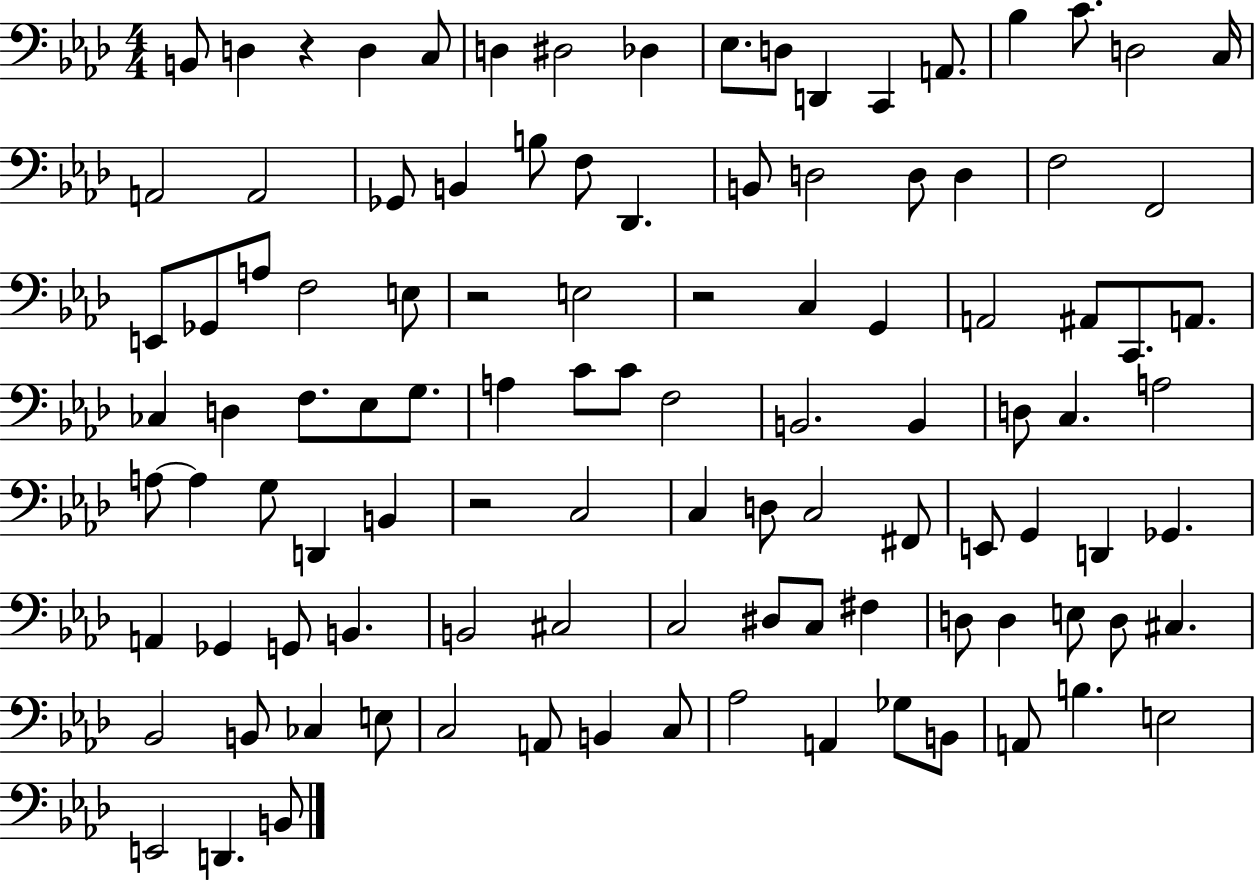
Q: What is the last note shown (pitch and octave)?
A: B2